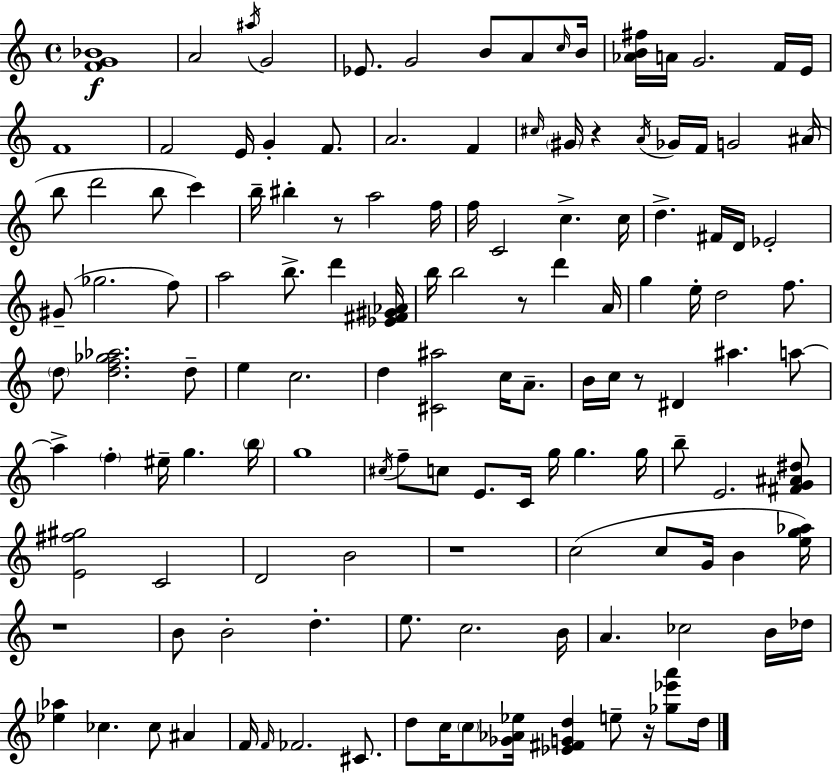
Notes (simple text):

[F4,G4,Bb4]/w A4/h {A#5/s} G4/h Eb4/e. G4/h B4/e A4/e {C5/s} B4/s [Ab4,B4,F#5]/s A4/s G4/h. F4/s E4/s F4/w F4/h E4/s G4/q F4/e. A4/h. F4/q {C#5/s} G#4/s R/q {A4/s} Gb4/s F4/s G4/h A#4/s B5/e D6/h B5/e C6/q B5/s B#5/q R/e A5/h F5/s F5/s C4/h C5/q. C5/s D5/q. F#4/s D4/s Eb4/h G#4/e Gb5/h. F5/e A5/h B5/e. D6/q [Eb4,F#4,G#4,Ab4]/s B5/s B5/h R/e D6/q A4/s G5/q E5/s D5/h F5/e. D5/e [D5,F5,Gb5,Ab5]/h. D5/e E5/q C5/h. D5/q [C#4,A#5]/h C5/s A4/e. B4/s C5/s R/e D#4/q A#5/q. A5/e A5/q F5/q E#5/s G5/q. B5/s G5/w {C#5/s} F5/e C5/e E4/e. C4/s G5/s G5/q. G5/s B5/e E4/h. [F#4,G4,A#4,D#5]/e [E4,F#5,G#5]/h C4/h D4/h B4/h R/w C5/h C5/e G4/s B4/q [E5,G5,Ab5]/s R/w B4/e B4/h D5/q. E5/e. C5/h. B4/s A4/q. Cb5/h B4/s Db5/s [Eb5,Ab5]/q Cb5/q. Cb5/e A#4/q F4/s {F4/s} Fb4/h. C#4/e. D5/e C5/s C5/e [Gb4,Ab4,Eb5]/s [Eb4,F#4,G4,D5]/q E5/e R/s [Gb5,Eb6,A6]/e D5/s